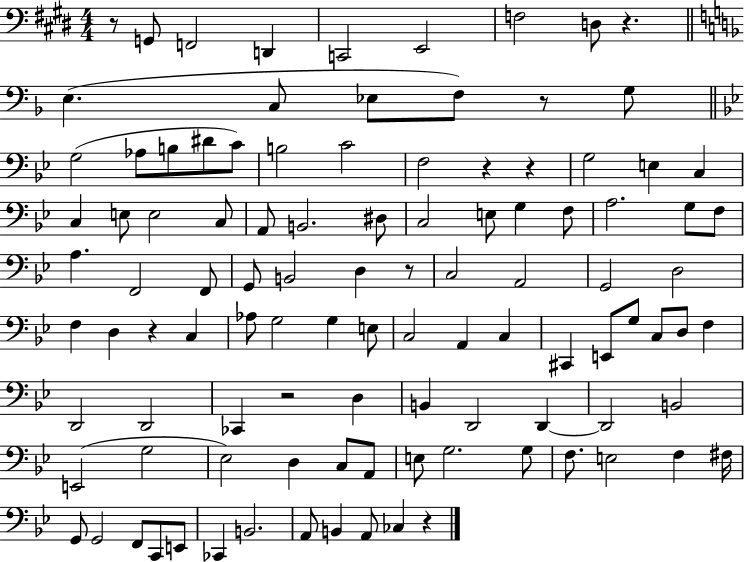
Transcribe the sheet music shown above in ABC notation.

X:1
T:
M:4/4
L:1/8
K:E clef=bass
z =G,, =F,,4 =D,,2 | =C,,4 E,,4 | =F,4 =D, z3 ||
K:F clef=bass
(E,3 C, _E, F,) z G, ||
K:Bb clef=bass
(G,4 _A, =B, ^D C) | =B,4 C4 | F,4 z2 z2 | G,4 =E,2 C,2 |
C,2 =E, =E,4 C, | A,, =B,,6 ^D, | C,4 =E, G,2 F, | A,6 G, F, |
A,3 F,,4 F,, | G,, =B,,4 D,2 z | C,4 A,,4 | G,,4 D,4 |
F,2 D,2 z2 C,2 | _A, G,4 G,2 =E, | C,4 A,,2 C,2 | ^C,,2 =E,, G, =C, D, F,2 |
D,,4 D,,4 | _C,,2 z4 D,2 | =B,,2 D,,4 D,,2- | D,,4 =B,,4 |
(=E,,4 G,4 | E,4) D,2 C, A,, | =E, G,6 G, | F,3/2 =E,4 F,2 ^F,/2 |
G,, G,,4 F,, C,, =E,, | _C,,2 =B,,6 | A,, =B,,2 A,, _C,2 z2 |]